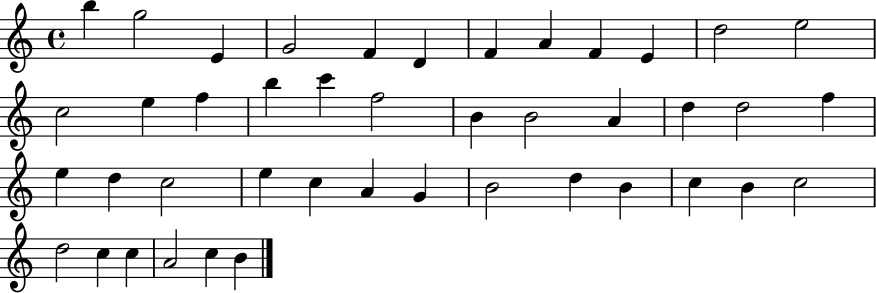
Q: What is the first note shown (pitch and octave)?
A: B5